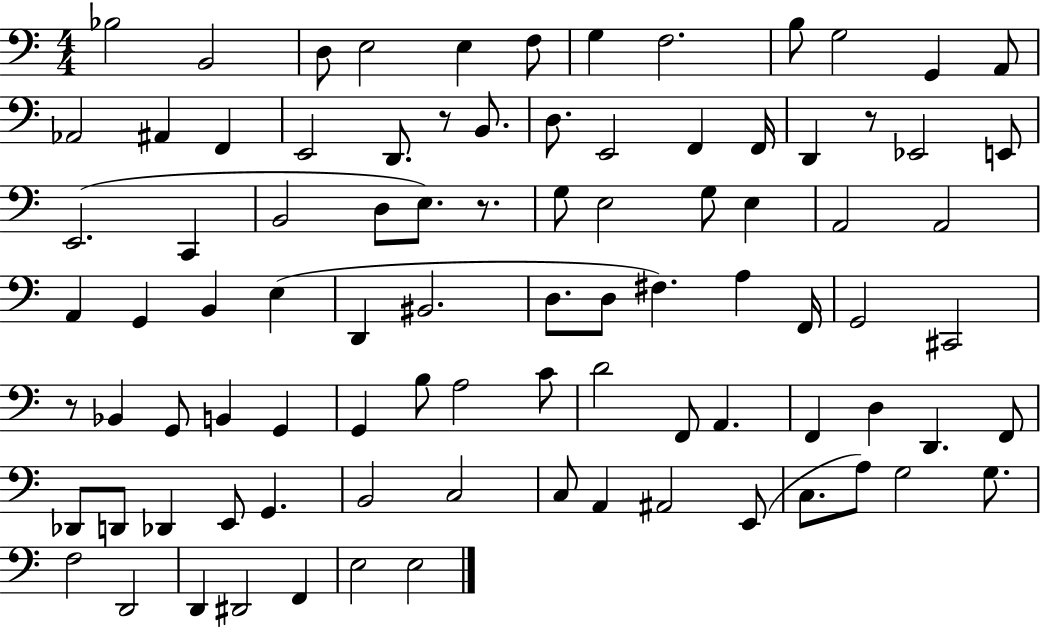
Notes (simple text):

Bb3/h B2/h D3/e E3/h E3/q F3/e G3/q F3/h. B3/e G3/h G2/q A2/e Ab2/h A#2/q F2/q E2/h D2/e. R/e B2/e. D3/e. E2/h F2/q F2/s D2/q R/e Eb2/h E2/e E2/h. C2/q B2/h D3/e E3/e. R/e. G3/e E3/h G3/e E3/q A2/h A2/h A2/q G2/q B2/q E3/q D2/q B#2/h. D3/e. D3/e F#3/q. A3/q F2/s G2/h C#2/h R/e Bb2/q G2/e B2/q G2/q G2/q B3/e A3/h C4/e D4/h F2/e A2/q. F2/q D3/q D2/q. F2/e Db2/e D2/e Db2/q E2/e G2/q. B2/h C3/h C3/e A2/q A#2/h E2/e C3/e. A3/e G3/h G3/e. F3/h D2/h D2/q D#2/h F2/q E3/h E3/h